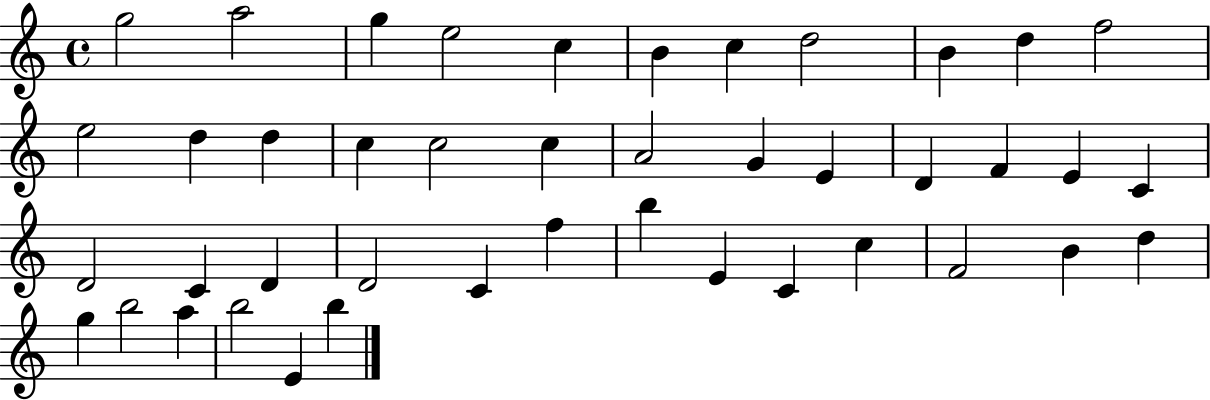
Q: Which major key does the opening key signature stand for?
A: C major